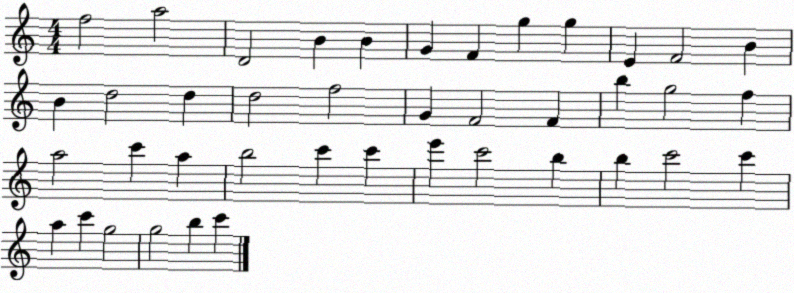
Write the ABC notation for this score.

X:1
T:
M:4/4
L:1/8
K:C
f4 a4 | D4 B2 B2 | G2 F2 g2 g2 | E2 F4 B2 |
B2 d4 d2 | d4 f4 | G2 F4 F2 | b2 g4 f2 |
a4 c'2 a2 | b4 c'2 c'2 | e'2 c'4 b2 | b2 c'4 c'2 |
a2 c'2 g4 | g4 b2 c'2 |]